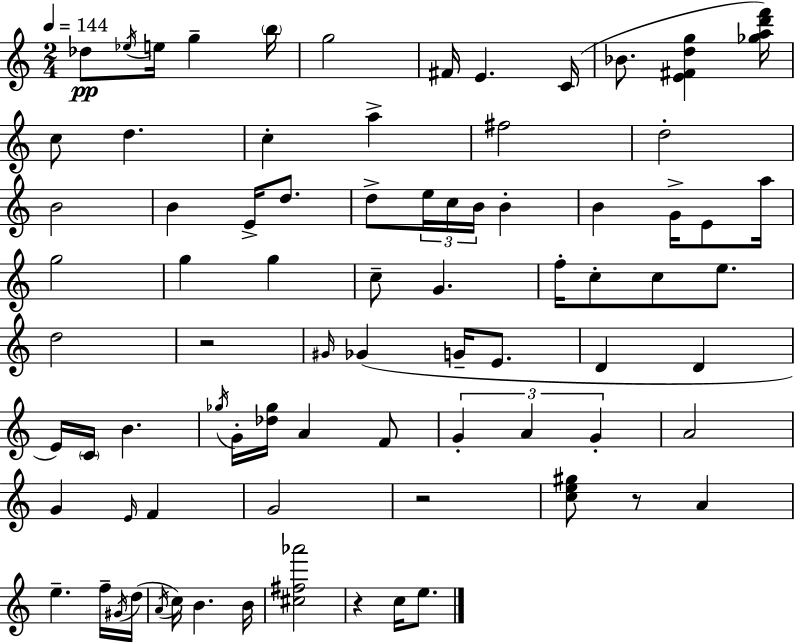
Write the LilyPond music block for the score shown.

{
  \clef treble
  \numericTimeSignature
  \time 2/4
  \key a \minor
  \tempo 4 = 144
  des''8\pp \acciaccatura { ees''16 } e''16 g''4-- \parenthesize b''16 | g''2 | fis'16 e'4. c'16( | bes'8. <e' fis' d'' g''>4 <ges'' a'' d''' f'''>16) | \break c''8 d''4. | c''4-. a''4-> | fis''2 | d''2-. | \break b'2 | b'4 e'16-> d''8. | d''8-> \tuplet 3/2 { e''16 c''16 b'16 } b'4-. | b'4 g'16-> e'8 a''16 | \break g''2 | g''4 g''4 | c''8-- g'4. | f''16-. c''8-. c''8 e''8. | \break d''2 | r2 | \grace { gis'16 } ges'4( g'16-- e'8. | d'4 d'4 | \break e'16) \parenthesize c'16 b'4. | \acciaccatura { ges''16 } g'16-. <des'' ges''>16 a'4 f'8 | \tuplet 3/2 { g'4-. a'4 g'4-. } | a'2 | \break g'4 \grace { e'16 } f'4 | g'2 | r2 | <c'' e'' gis''>8 r8 a'4 | \break e''4.-- f''16-- \acciaccatura { gis'16 }( d''16 | \acciaccatura { a'16 }) c''16 b'4. b'16 | <cis'' fis'' aes'''>2 | r4 c''16 e''8. | \break \bar "|."
}